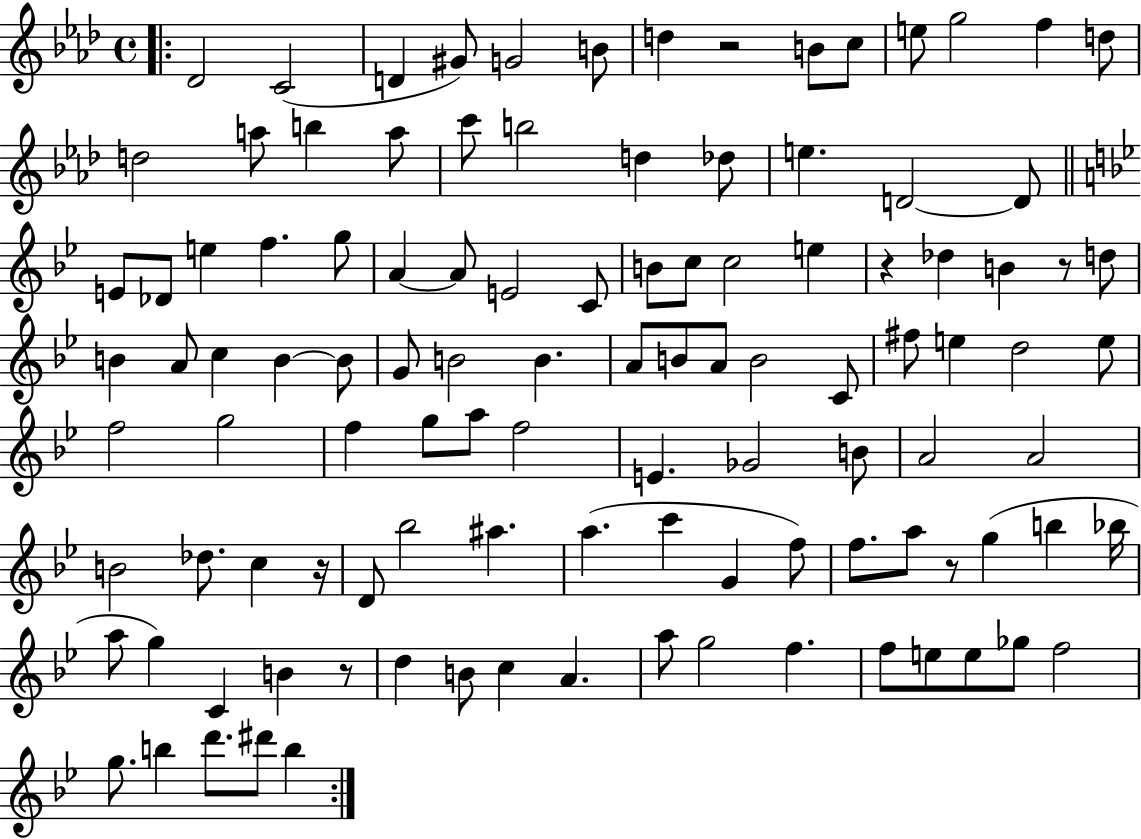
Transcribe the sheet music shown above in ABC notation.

X:1
T:
M:C
L:1/8
K:Ab
|: D4 (C4 | =D2 ^G) =G4 =B | =d2 z4 =B c | =e g4 f2 =d |
=d4 =a =b2 =a | c' =b4 =d2 _d | =e3 =D4- =D ||
K:Gm
=E _D =e2 f3 g | A2- A =E4 C | =B c c4 =e2 | z2 _d2 =B2 z =d |
=B2 A c2 =B2- =B | G =B4 =B3 | A =B A =B4 C | ^f =e2 d4 =e |
f4 g4 | f2 g a f4 | =E3 _G4 =B | A4 A4 |
=B4 _d3/2 c2 z/2 | D b4 ^a3 | (a3 c'2 G2 f) | f3/2 a z (g2 =b2 _b/2 |
a g2) C2 =B2 z | d2 =B c2 A3 | a g4 f3 | f =e =e _g f4 |
g3/2 =b2 d'3/2 ^d' =b2 :|